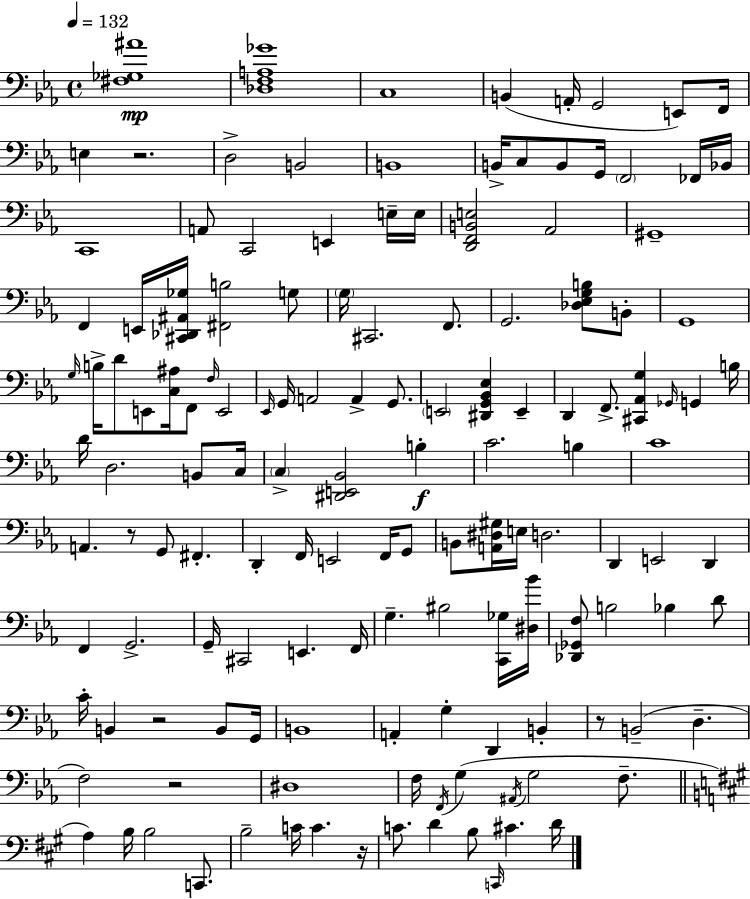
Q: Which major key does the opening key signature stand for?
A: Eb major